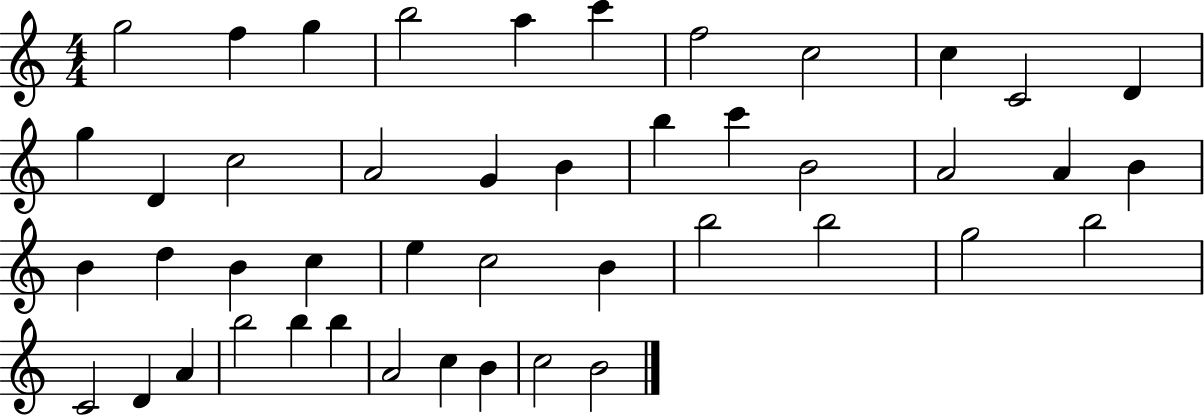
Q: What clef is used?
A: treble